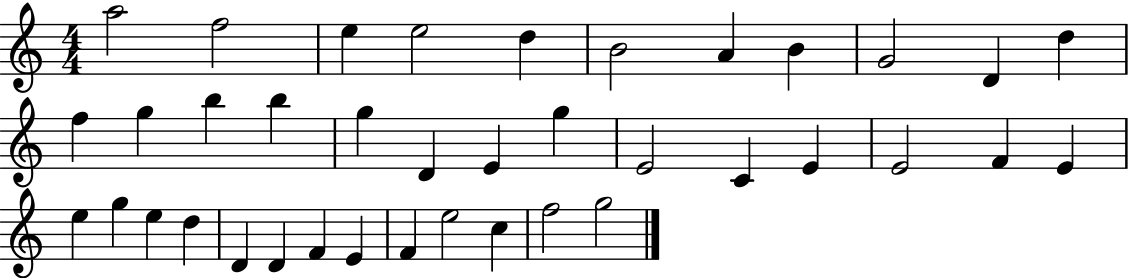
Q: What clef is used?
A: treble